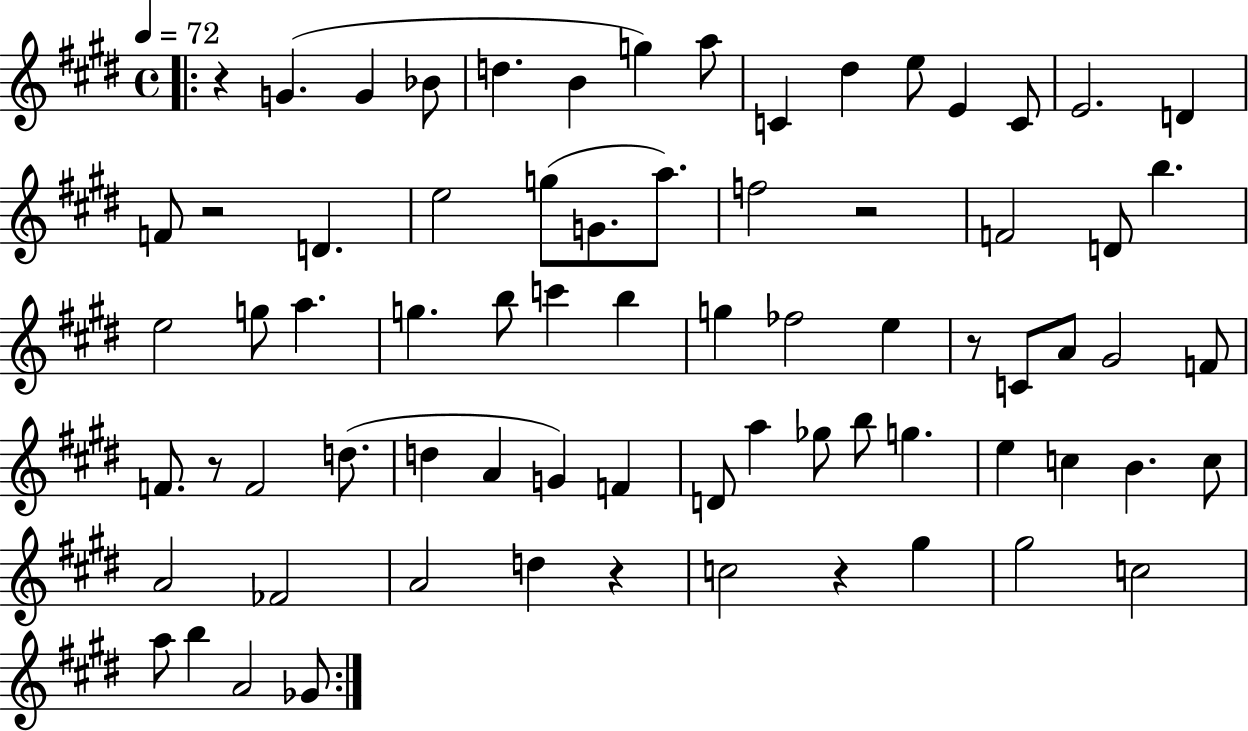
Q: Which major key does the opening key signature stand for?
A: E major